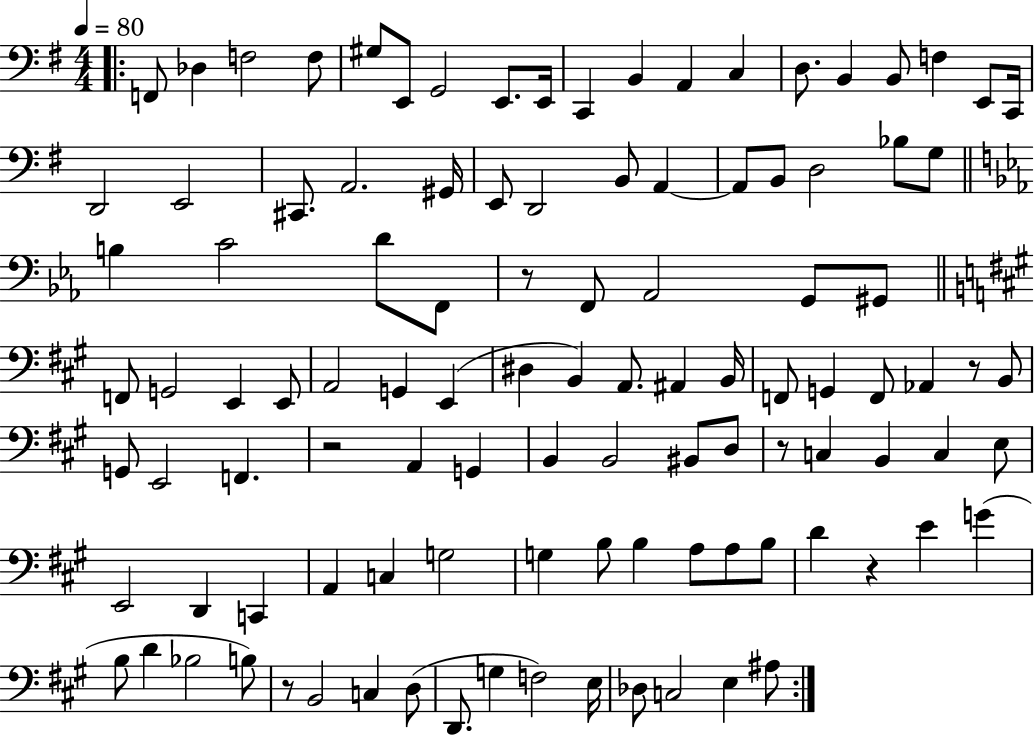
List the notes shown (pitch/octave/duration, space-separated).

F2/e Db3/q F3/h F3/e G#3/e E2/e G2/h E2/e. E2/s C2/q B2/q A2/q C3/q D3/e. B2/q B2/e F3/q E2/e C2/s D2/h E2/h C#2/e. A2/h. G#2/s E2/e D2/h B2/e A2/q A2/e B2/e D3/h Bb3/e G3/e B3/q C4/h D4/e F2/e R/e F2/e Ab2/h G2/e G#2/e F2/e G2/h E2/q E2/e A2/h G2/q E2/q D#3/q B2/q A2/e. A#2/q B2/s F2/e G2/q F2/e Ab2/q R/e B2/e G2/e E2/h F2/q. R/h A2/q G2/q B2/q B2/h B#2/e D3/e R/e C3/q B2/q C3/q E3/e E2/h D2/q C2/q A2/q C3/q G3/h G3/q B3/e B3/q A3/e A3/e B3/e D4/q R/q E4/q G4/q B3/e D4/q Bb3/h B3/e R/e B2/h C3/q D3/e D2/e. G3/q F3/h E3/s Db3/e C3/h E3/q A#3/e